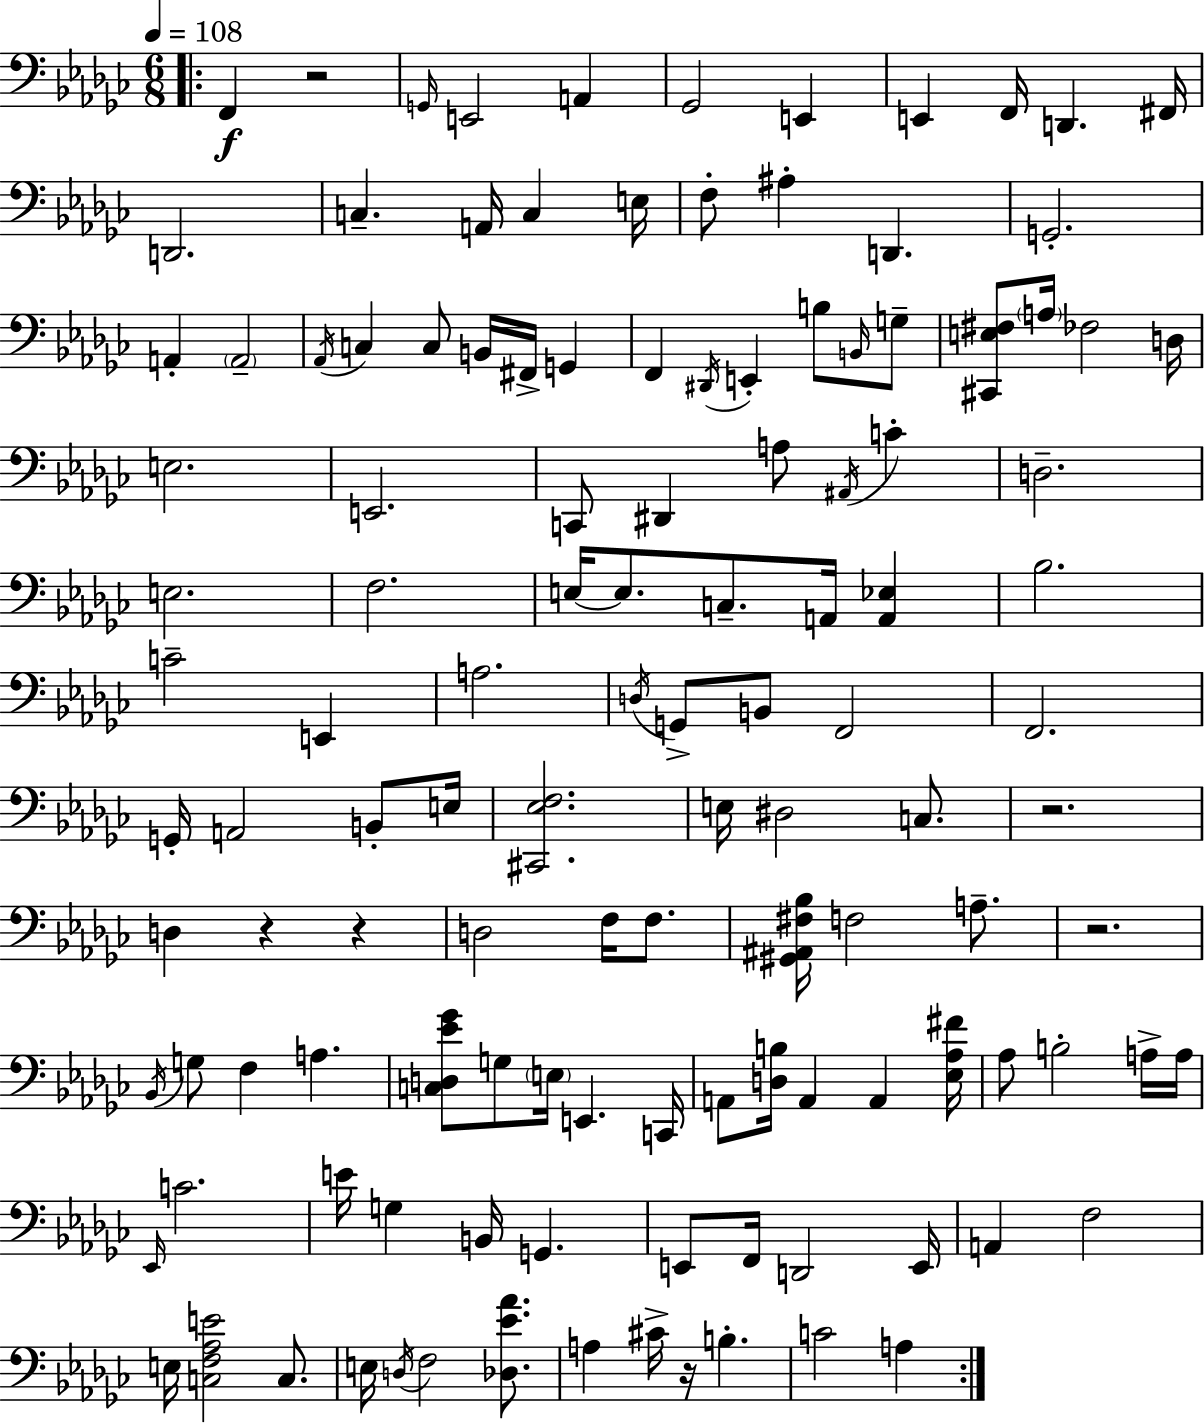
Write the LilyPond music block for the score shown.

{
  \clef bass
  \numericTimeSignature
  \time 6/8
  \key ees \minor
  \tempo 4 = 108
  \repeat volta 2 { \bar ".|:" f,4\f r2 | \grace { g,16 } e,2 a,4 | ges,2 e,4 | e,4 f,16 d,4. fis,16 | \break d,2. | c4.-- a,16 c4 e16 | f8-. ais4-. d,4. | g,2.-. | \break a,4-. \parenthesize a,2-- | \acciaccatura { aes,16 } c4 c8 b,16 fis,16-> g,4 | f,4 \acciaccatura { dis,16 } e,4-. b8 \grace { b,16 } g8-- | <cis, e fis>8 \parenthesize a16 fes2 d16 | \break e2. | e,2. | c,8 dis,4 a8 \acciaccatura { ais,16 } c'4-. | d2.-- | \break e2. | f2. | e16~ e8. c8.-- a,16 <a, ees>4 | bes2. | \break c'2-- e,4 | a2. | \acciaccatura { d16 } g,8-> b,8 f,2 | f,2. | \break g,16-. a,2 b,8-. e16 | <cis, ees f>2. | e16 dis2 c8. | r2. | \break d4 r4 r4 | d2 f16 f8. | <gis, ais, fis bes>16 f2 a8.-- | r2. | \break \acciaccatura { bes,16 } g8 f4 a4. | <c d ees' ges'>8 g8 \parenthesize e16 e,4. c,16 | a,8 <d b>16 a,4 a,4 <ees aes fis'>16 | aes8 b2-. a16-> a16 | \break \grace { ees,16 } c'2. | e'16 g4 b,16 g,4. | e,8 f,16 d,2 e,16 | a,4 f2 | \break e16 <c f aes e'>2 c8. | e16 \acciaccatura { d16 } f2 <des ees' aes'>8. | a4 cis'16-> r16 b4.-. | c'2 a4 | \break }
}